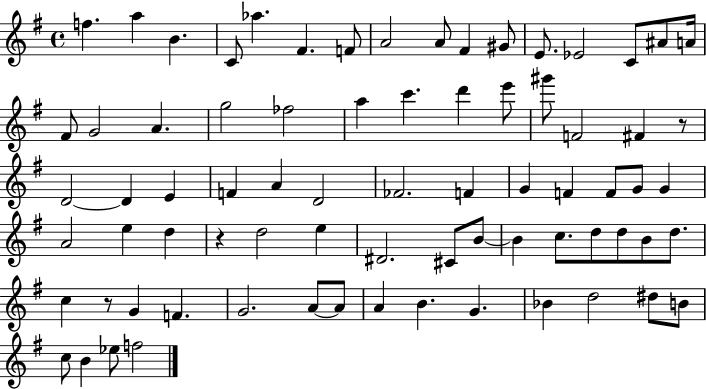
{
  \clef treble
  \time 4/4
  \defaultTimeSignature
  \key g \major
  f''4. a''4 b'4. | c'8 aes''4. fis'4. f'8 | a'2 a'8 fis'4 gis'8 | e'8. ees'2 c'8 ais'8 a'16 | \break fis'8 g'2 a'4. | g''2 fes''2 | a''4 c'''4. d'''4 e'''8 | gis'''8 f'2 fis'4 r8 | \break d'2~ d'4 e'4 | f'4 a'4 d'2 | fes'2. f'4 | g'4 f'4 f'8 g'8 g'4 | \break a'2 e''4 d''4 | r4 d''2 e''4 | dis'2. cis'8 b'8~ | b'4 c''8. d''8 d''8 b'8 d''8. | \break c''4 r8 g'4 f'4. | g'2. a'8~ a'8 | a'4 b'4. g'4. | bes'4 d''2 dis''8 b'8 | \break c''8 b'4 ees''8 f''2 | \bar "|."
}